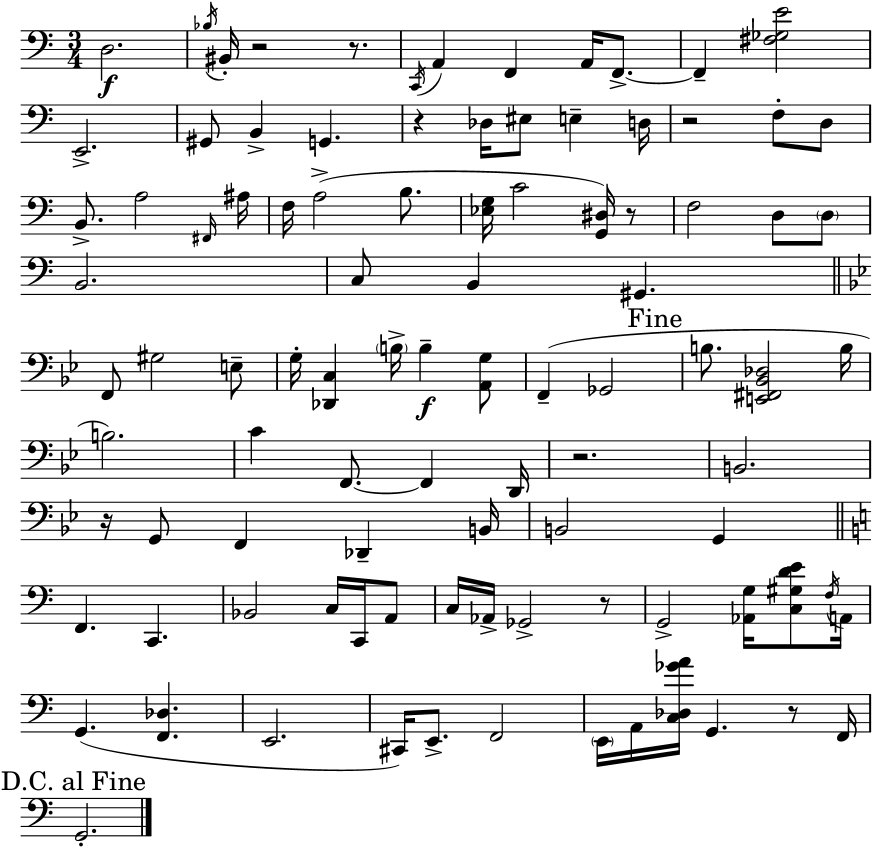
D3/h. {Bb3/s} B#2/s R/h R/e. {C2/s} A2/q F2/q A2/s F2/e. F2/q [F#3,Gb3,E4]/h E2/h. G#2/e B2/q G2/q. R/q Db3/s E#3/e E3/q D3/s R/h F3/e D3/e B2/e. A3/h {F#2/s} A#3/s F3/s A3/h B3/e. [Eb3,G3]/s C4/h [G2,D#3]/s R/e F3/h D3/e D3/e B2/h. C3/e B2/q G#2/q. F2/e G#3/h E3/e G3/s [Db2,C3]/q B3/s B3/q [A2,G3]/e F2/q Gb2/h B3/e. [E2,F#2,Bb2,Db3]/h B3/s B3/h. C4/q F2/e. F2/q D2/s R/h. B2/h. R/s G2/e F2/q Db2/q B2/s B2/h G2/q F2/q. C2/q. Bb2/h C3/s C2/s A2/e C3/s Ab2/s Gb2/h R/e G2/h [Ab2,G3]/s [C3,G#3,D4,E4]/e {F3/s} A2/s G2/q. [F2,Db3]/q. E2/h. C#2/s E2/e. F2/h E2/s A2/s [C3,Db3,Gb4,A4]/s G2/q. R/e F2/s G2/h.